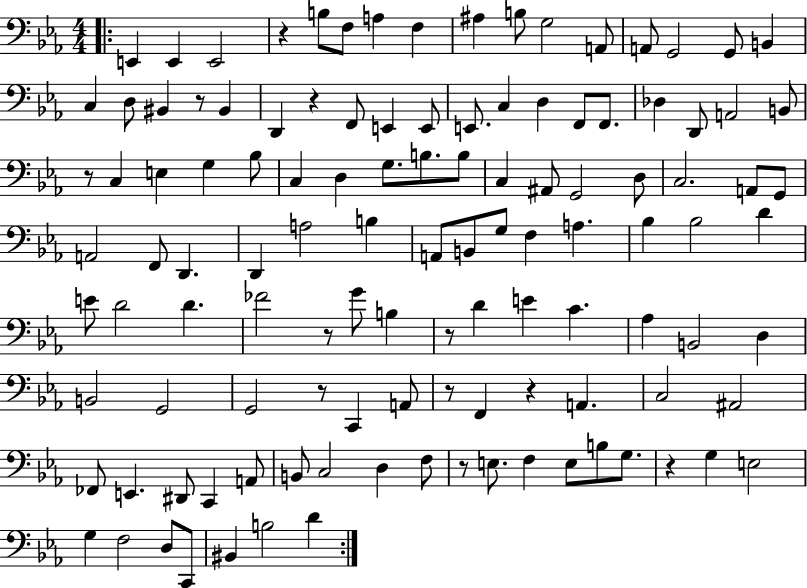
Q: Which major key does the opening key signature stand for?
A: Eb major